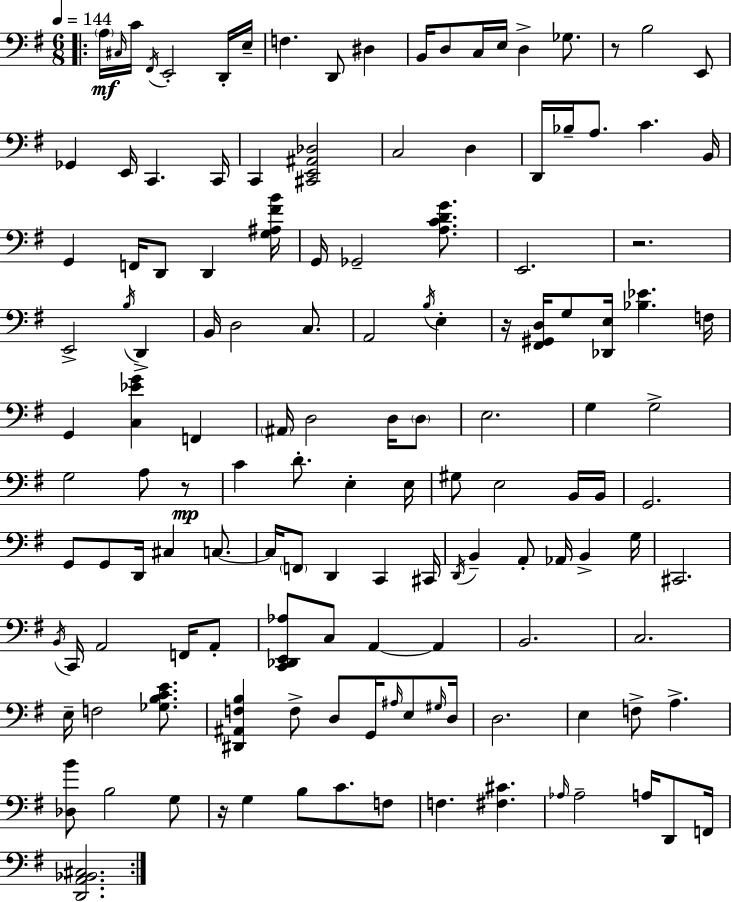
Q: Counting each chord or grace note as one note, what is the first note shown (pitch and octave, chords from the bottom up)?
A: A3